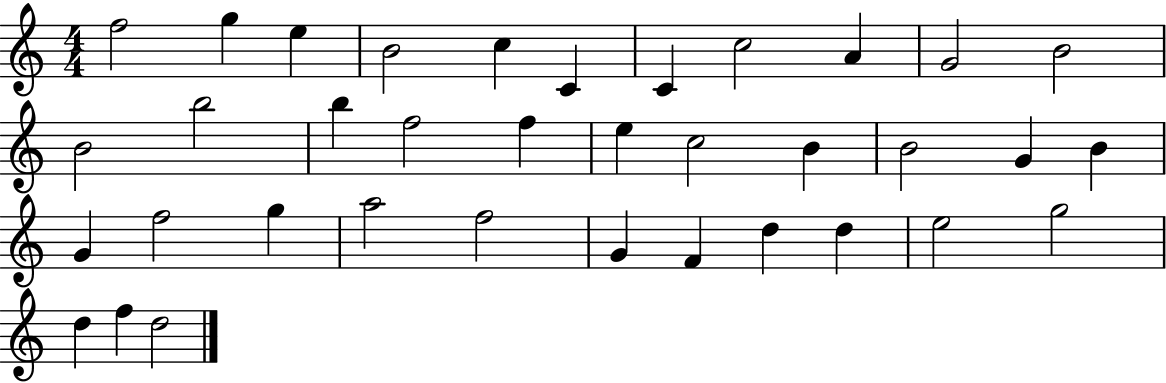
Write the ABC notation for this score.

X:1
T:
M:4/4
L:1/8
K:C
f4 g2 e2 | B4 c2 C2 | C2 c4 A2 | G4 B4 |
B4 b4 | b2 f4 f2 | e2 c4 B2 | B4 G2 B2 |
G2 f4 g2 | a4 f4 | G2 F2 d2 d2 | e4 g4 |
d2 f2 d4 |]